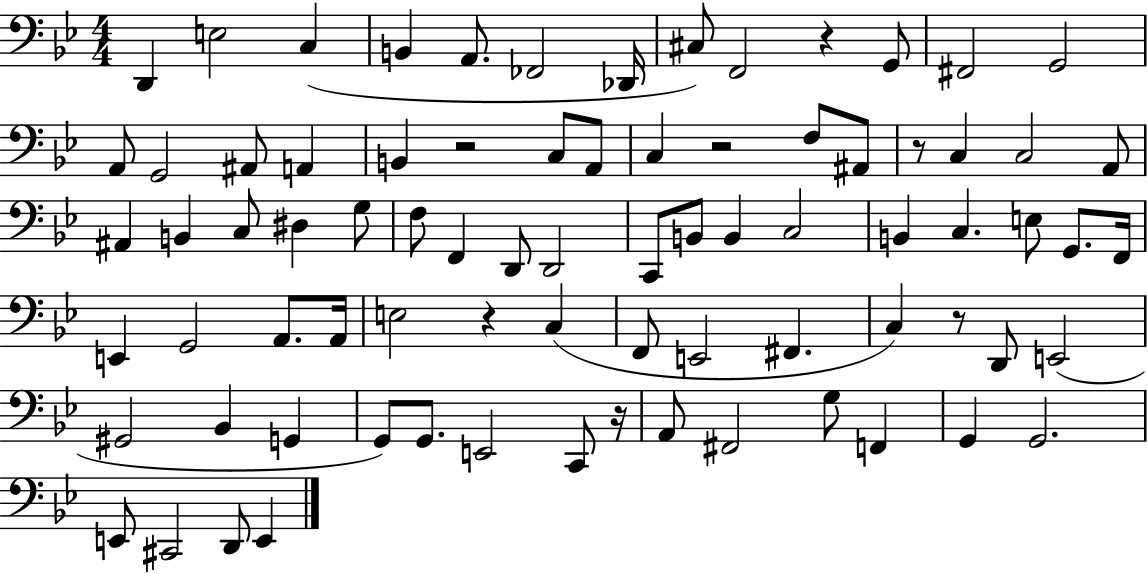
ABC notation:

X:1
T:
M:4/4
L:1/8
K:Bb clef=bass
D,,2 =E,4 (C,2 | =B,,2 A,,3/2 _F,,4 _D,,/2 | ^C,) F,,4 z2 G,, | ^F,,4 G,,4 |
A,, G,,4 ^A,, =A,,2 | =B,,2 z4 C, A,, | C,2 z4 F, ^A,, | z C,2 C,4 A,, |
^A,,2 =B,,2 C, ^D,2 G, | F, F,,2 D,, D,,4 | C,, =B,, =B,,2 C,4 | =B,,2 C,3 =E, G,,3/2 F,,/2 |
=E,,2 G,,4 A,,3/2 A,,/2 | =E,4 z2 (C,2 | F,, =E,,4 ^F,,3 | C,2) z D,, (=E,,4 |
^G,,4 B,,2 =G,,2 | G,,) G,,3/2 =E,,4 C,, z/2 | A,, ^F,,4 G, =F,,2 | G,,2 G,,6 |
=E,, ^C,,4 D,, =E,,2 |]